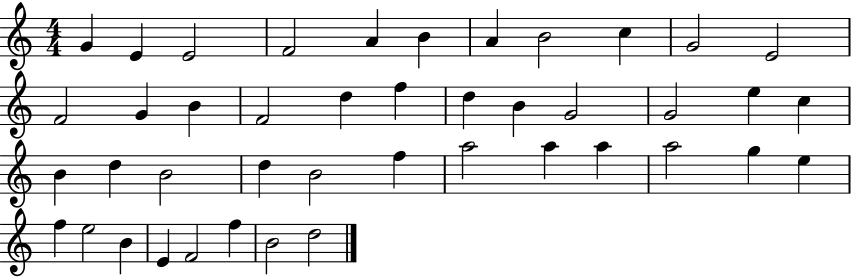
{
  \clef treble
  \numericTimeSignature
  \time 4/4
  \key c \major
  g'4 e'4 e'2 | f'2 a'4 b'4 | a'4 b'2 c''4 | g'2 e'2 | \break f'2 g'4 b'4 | f'2 d''4 f''4 | d''4 b'4 g'2 | g'2 e''4 c''4 | \break b'4 d''4 b'2 | d''4 b'2 f''4 | a''2 a''4 a''4 | a''2 g''4 e''4 | \break f''4 e''2 b'4 | e'4 f'2 f''4 | b'2 d''2 | \bar "|."
}